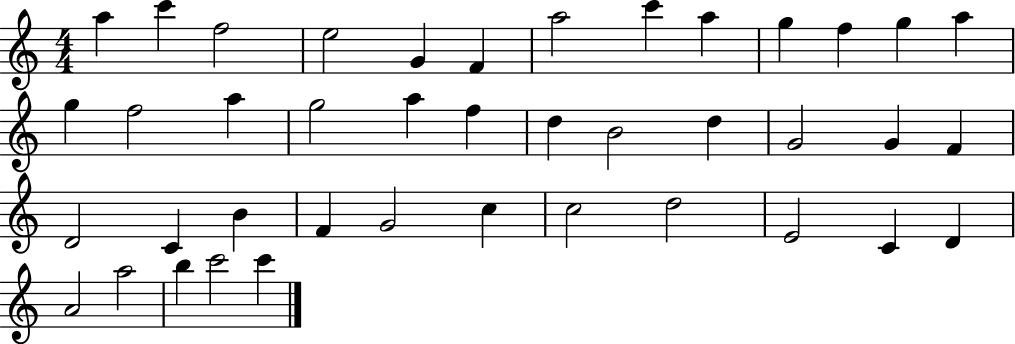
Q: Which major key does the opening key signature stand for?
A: C major